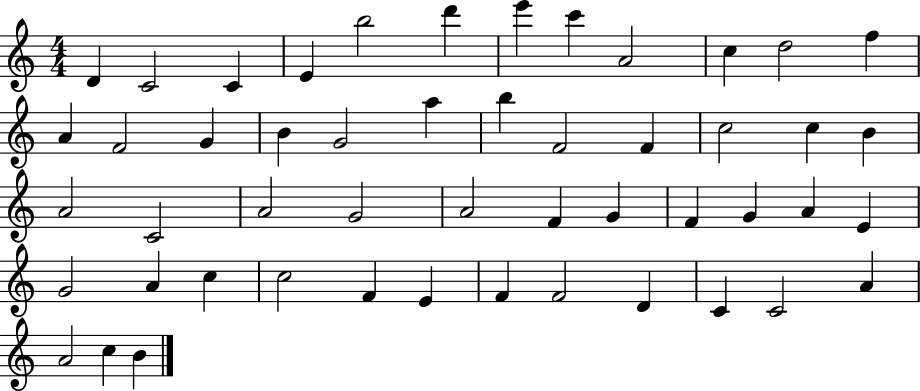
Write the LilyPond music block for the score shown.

{
  \clef treble
  \numericTimeSignature
  \time 4/4
  \key c \major
  d'4 c'2 c'4 | e'4 b''2 d'''4 | e'''4 c'''4 a'2 | c''4 d''2 f''4 | \break a'4 f'2 g'4 | b'4 g'2 a''4 | b''4 f'2 f'4 | c''2 c''4 b'4 | \break a'2 c'2 | a'2 g'2 | a'2 f'4 g'4 | f'4 g'4 a'4 e'4 | \break g'2 a'4 c''4 | c''2 f'4 e'4 | f'4 f'2 d'4 | c'4 c'2 a'4 | \break a'2 c''4 b'4 | \bar "|."
}